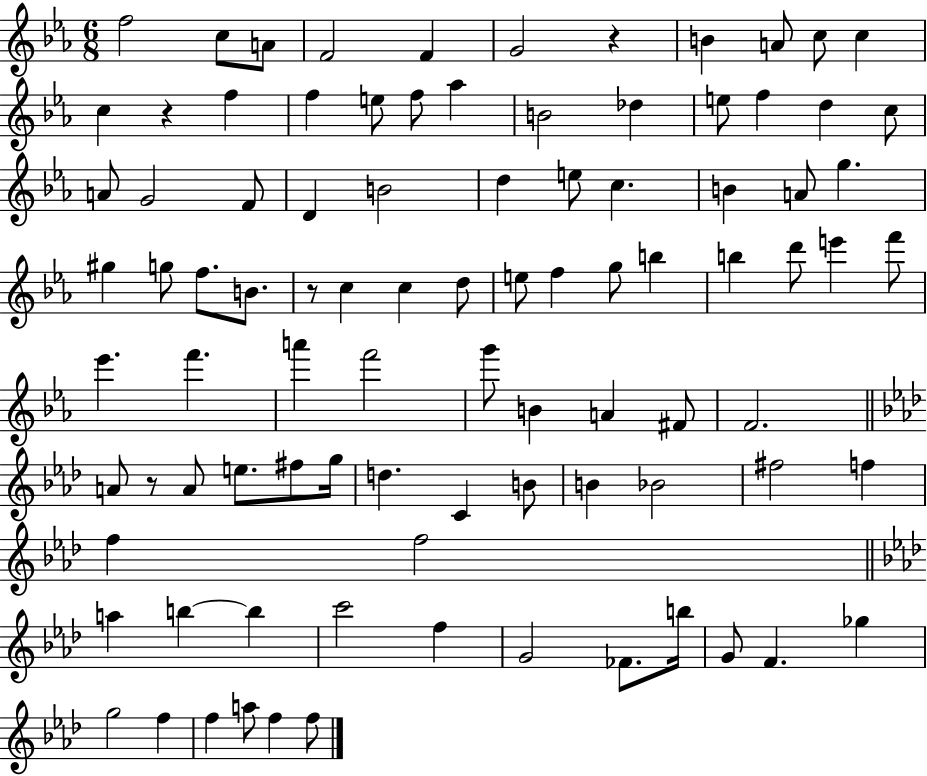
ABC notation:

X:1
T:
M:6/8
L:1/8
K:Eb
f4 c =A | F4 F2 | G4 z2 | =B2 =A c c2 |
c2 z2 f2 | f2 =e f a2 | =B4 _d2 | =e f2 d2 c |
=A G4 F | D2 =B4 | d2 =e c3 | =B2 =A g3 |
^g2 =g f3/2 =B3/2 | z c2 c2 d | =e f2 g =b2 | =b2 d' =e'2 f' |
e'3 f'3 | =a'2 f'4 | g' =B2 =A2 ^F | F6 ||
K:Ab
=A z =A =e3/2 ^f g/2 | =d3 C2 =B | =B2 _B4 | ^f4 =f2 |
f2 f4 ||
K:Ab
=a2 =b2- =b2 | c'4 f2 | G4 _F3/2 =b/2 | G F3 _g2 |
g4 f2 | f2 =a f2 f |]